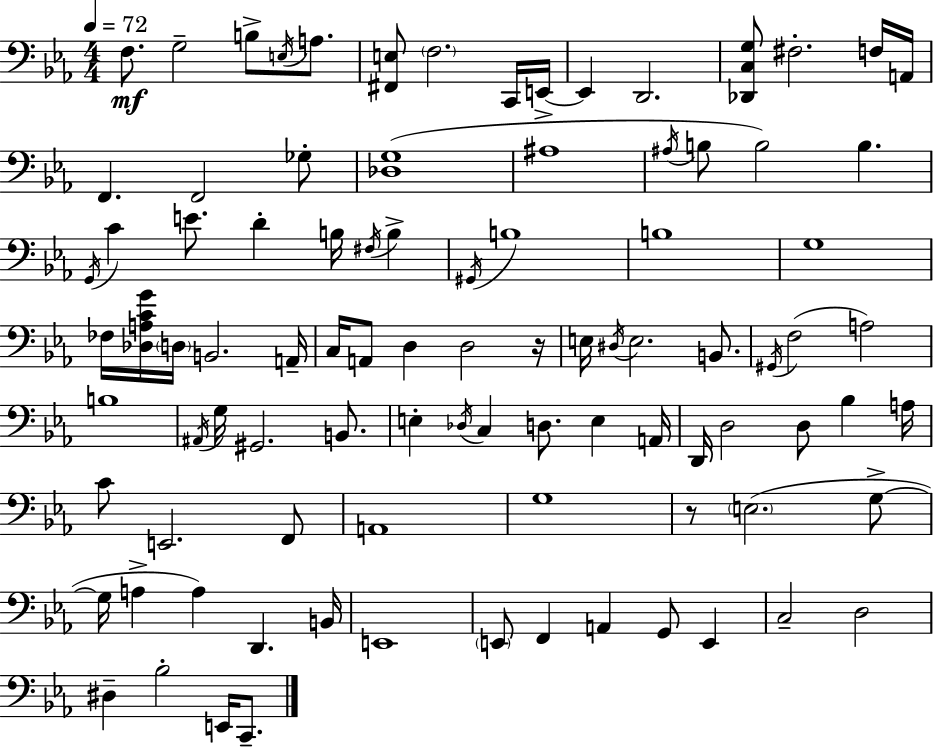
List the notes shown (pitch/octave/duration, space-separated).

F3/e. G3/h B3/e {E3/s} A3/e. [F#2,E3]/e F3/h. C2/s E2/s E2/q D2/h. [Db2,C3,G3]/e F#3/h. F3/s A2/s F2/q. F2/h Gb3/e [Db3,G3]/w A#3/w {A#3/s} B3/e B3/h B3/q. {G2/s} C4/q E4/e. D4/q B3/s {F#3/s} B3/q {G#2/s} B3/w B3/w G3/w Fb3/s [Db3,A3,C4,G4]/s D3/s B2/h. A2/s C3/s A2/e D3/q D3/h R/s E3/s {D#3/s} E3/h. B2/e. {G#2/s} F3/h A3/h B3/w {A#2/s} G3/s G#2/h. B2/e. E3/q {Db3/s} C3/q D3/e. E3/q A2/s D2/s D3/h D3/e Bb3/q A3/s C4/e E2/h. F2/e A2/w G3/w R/e E3/h. G3/e G3/s A3/q A3/q D2/q. B2/s E2/w E2/e F2/q A2/q G2/e E2/q C3/h D3/h D#3/q Bb3/h E2/s C2/e.